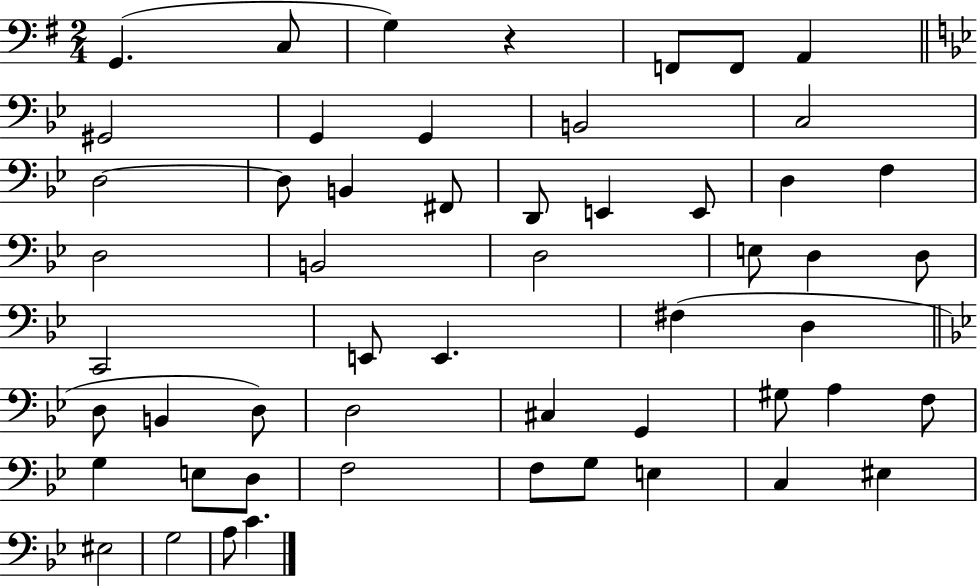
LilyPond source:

{
  \clef bass
  \numericTimeSignature
  \time 2/4
  \key g \major
  g,4.( c8 | g4) r4 | f,8 f,8 a,4 | \bar "||" \break \key bes \major gis,2 | g,4 g,4 | b,2 | c2 | \break d2~ | d8 b,4 fis,8 | d,8 e,4 e,8 | d4 f4 | \break d2 | b,2 | d2 | e8 d4 d8 | \break c,2 | e,8 e,4. | fis4( d4 | \bar "||" \break \key bes \major d8 b,4 d8) | d2 | cis4 g,4 | gis8 a4 f8 | \break g4 e8 d8 | f2 | f8 g8 e4 | c4 eis4 | \break eis2 | g2 | a8 c'4. | \bar "|."
}